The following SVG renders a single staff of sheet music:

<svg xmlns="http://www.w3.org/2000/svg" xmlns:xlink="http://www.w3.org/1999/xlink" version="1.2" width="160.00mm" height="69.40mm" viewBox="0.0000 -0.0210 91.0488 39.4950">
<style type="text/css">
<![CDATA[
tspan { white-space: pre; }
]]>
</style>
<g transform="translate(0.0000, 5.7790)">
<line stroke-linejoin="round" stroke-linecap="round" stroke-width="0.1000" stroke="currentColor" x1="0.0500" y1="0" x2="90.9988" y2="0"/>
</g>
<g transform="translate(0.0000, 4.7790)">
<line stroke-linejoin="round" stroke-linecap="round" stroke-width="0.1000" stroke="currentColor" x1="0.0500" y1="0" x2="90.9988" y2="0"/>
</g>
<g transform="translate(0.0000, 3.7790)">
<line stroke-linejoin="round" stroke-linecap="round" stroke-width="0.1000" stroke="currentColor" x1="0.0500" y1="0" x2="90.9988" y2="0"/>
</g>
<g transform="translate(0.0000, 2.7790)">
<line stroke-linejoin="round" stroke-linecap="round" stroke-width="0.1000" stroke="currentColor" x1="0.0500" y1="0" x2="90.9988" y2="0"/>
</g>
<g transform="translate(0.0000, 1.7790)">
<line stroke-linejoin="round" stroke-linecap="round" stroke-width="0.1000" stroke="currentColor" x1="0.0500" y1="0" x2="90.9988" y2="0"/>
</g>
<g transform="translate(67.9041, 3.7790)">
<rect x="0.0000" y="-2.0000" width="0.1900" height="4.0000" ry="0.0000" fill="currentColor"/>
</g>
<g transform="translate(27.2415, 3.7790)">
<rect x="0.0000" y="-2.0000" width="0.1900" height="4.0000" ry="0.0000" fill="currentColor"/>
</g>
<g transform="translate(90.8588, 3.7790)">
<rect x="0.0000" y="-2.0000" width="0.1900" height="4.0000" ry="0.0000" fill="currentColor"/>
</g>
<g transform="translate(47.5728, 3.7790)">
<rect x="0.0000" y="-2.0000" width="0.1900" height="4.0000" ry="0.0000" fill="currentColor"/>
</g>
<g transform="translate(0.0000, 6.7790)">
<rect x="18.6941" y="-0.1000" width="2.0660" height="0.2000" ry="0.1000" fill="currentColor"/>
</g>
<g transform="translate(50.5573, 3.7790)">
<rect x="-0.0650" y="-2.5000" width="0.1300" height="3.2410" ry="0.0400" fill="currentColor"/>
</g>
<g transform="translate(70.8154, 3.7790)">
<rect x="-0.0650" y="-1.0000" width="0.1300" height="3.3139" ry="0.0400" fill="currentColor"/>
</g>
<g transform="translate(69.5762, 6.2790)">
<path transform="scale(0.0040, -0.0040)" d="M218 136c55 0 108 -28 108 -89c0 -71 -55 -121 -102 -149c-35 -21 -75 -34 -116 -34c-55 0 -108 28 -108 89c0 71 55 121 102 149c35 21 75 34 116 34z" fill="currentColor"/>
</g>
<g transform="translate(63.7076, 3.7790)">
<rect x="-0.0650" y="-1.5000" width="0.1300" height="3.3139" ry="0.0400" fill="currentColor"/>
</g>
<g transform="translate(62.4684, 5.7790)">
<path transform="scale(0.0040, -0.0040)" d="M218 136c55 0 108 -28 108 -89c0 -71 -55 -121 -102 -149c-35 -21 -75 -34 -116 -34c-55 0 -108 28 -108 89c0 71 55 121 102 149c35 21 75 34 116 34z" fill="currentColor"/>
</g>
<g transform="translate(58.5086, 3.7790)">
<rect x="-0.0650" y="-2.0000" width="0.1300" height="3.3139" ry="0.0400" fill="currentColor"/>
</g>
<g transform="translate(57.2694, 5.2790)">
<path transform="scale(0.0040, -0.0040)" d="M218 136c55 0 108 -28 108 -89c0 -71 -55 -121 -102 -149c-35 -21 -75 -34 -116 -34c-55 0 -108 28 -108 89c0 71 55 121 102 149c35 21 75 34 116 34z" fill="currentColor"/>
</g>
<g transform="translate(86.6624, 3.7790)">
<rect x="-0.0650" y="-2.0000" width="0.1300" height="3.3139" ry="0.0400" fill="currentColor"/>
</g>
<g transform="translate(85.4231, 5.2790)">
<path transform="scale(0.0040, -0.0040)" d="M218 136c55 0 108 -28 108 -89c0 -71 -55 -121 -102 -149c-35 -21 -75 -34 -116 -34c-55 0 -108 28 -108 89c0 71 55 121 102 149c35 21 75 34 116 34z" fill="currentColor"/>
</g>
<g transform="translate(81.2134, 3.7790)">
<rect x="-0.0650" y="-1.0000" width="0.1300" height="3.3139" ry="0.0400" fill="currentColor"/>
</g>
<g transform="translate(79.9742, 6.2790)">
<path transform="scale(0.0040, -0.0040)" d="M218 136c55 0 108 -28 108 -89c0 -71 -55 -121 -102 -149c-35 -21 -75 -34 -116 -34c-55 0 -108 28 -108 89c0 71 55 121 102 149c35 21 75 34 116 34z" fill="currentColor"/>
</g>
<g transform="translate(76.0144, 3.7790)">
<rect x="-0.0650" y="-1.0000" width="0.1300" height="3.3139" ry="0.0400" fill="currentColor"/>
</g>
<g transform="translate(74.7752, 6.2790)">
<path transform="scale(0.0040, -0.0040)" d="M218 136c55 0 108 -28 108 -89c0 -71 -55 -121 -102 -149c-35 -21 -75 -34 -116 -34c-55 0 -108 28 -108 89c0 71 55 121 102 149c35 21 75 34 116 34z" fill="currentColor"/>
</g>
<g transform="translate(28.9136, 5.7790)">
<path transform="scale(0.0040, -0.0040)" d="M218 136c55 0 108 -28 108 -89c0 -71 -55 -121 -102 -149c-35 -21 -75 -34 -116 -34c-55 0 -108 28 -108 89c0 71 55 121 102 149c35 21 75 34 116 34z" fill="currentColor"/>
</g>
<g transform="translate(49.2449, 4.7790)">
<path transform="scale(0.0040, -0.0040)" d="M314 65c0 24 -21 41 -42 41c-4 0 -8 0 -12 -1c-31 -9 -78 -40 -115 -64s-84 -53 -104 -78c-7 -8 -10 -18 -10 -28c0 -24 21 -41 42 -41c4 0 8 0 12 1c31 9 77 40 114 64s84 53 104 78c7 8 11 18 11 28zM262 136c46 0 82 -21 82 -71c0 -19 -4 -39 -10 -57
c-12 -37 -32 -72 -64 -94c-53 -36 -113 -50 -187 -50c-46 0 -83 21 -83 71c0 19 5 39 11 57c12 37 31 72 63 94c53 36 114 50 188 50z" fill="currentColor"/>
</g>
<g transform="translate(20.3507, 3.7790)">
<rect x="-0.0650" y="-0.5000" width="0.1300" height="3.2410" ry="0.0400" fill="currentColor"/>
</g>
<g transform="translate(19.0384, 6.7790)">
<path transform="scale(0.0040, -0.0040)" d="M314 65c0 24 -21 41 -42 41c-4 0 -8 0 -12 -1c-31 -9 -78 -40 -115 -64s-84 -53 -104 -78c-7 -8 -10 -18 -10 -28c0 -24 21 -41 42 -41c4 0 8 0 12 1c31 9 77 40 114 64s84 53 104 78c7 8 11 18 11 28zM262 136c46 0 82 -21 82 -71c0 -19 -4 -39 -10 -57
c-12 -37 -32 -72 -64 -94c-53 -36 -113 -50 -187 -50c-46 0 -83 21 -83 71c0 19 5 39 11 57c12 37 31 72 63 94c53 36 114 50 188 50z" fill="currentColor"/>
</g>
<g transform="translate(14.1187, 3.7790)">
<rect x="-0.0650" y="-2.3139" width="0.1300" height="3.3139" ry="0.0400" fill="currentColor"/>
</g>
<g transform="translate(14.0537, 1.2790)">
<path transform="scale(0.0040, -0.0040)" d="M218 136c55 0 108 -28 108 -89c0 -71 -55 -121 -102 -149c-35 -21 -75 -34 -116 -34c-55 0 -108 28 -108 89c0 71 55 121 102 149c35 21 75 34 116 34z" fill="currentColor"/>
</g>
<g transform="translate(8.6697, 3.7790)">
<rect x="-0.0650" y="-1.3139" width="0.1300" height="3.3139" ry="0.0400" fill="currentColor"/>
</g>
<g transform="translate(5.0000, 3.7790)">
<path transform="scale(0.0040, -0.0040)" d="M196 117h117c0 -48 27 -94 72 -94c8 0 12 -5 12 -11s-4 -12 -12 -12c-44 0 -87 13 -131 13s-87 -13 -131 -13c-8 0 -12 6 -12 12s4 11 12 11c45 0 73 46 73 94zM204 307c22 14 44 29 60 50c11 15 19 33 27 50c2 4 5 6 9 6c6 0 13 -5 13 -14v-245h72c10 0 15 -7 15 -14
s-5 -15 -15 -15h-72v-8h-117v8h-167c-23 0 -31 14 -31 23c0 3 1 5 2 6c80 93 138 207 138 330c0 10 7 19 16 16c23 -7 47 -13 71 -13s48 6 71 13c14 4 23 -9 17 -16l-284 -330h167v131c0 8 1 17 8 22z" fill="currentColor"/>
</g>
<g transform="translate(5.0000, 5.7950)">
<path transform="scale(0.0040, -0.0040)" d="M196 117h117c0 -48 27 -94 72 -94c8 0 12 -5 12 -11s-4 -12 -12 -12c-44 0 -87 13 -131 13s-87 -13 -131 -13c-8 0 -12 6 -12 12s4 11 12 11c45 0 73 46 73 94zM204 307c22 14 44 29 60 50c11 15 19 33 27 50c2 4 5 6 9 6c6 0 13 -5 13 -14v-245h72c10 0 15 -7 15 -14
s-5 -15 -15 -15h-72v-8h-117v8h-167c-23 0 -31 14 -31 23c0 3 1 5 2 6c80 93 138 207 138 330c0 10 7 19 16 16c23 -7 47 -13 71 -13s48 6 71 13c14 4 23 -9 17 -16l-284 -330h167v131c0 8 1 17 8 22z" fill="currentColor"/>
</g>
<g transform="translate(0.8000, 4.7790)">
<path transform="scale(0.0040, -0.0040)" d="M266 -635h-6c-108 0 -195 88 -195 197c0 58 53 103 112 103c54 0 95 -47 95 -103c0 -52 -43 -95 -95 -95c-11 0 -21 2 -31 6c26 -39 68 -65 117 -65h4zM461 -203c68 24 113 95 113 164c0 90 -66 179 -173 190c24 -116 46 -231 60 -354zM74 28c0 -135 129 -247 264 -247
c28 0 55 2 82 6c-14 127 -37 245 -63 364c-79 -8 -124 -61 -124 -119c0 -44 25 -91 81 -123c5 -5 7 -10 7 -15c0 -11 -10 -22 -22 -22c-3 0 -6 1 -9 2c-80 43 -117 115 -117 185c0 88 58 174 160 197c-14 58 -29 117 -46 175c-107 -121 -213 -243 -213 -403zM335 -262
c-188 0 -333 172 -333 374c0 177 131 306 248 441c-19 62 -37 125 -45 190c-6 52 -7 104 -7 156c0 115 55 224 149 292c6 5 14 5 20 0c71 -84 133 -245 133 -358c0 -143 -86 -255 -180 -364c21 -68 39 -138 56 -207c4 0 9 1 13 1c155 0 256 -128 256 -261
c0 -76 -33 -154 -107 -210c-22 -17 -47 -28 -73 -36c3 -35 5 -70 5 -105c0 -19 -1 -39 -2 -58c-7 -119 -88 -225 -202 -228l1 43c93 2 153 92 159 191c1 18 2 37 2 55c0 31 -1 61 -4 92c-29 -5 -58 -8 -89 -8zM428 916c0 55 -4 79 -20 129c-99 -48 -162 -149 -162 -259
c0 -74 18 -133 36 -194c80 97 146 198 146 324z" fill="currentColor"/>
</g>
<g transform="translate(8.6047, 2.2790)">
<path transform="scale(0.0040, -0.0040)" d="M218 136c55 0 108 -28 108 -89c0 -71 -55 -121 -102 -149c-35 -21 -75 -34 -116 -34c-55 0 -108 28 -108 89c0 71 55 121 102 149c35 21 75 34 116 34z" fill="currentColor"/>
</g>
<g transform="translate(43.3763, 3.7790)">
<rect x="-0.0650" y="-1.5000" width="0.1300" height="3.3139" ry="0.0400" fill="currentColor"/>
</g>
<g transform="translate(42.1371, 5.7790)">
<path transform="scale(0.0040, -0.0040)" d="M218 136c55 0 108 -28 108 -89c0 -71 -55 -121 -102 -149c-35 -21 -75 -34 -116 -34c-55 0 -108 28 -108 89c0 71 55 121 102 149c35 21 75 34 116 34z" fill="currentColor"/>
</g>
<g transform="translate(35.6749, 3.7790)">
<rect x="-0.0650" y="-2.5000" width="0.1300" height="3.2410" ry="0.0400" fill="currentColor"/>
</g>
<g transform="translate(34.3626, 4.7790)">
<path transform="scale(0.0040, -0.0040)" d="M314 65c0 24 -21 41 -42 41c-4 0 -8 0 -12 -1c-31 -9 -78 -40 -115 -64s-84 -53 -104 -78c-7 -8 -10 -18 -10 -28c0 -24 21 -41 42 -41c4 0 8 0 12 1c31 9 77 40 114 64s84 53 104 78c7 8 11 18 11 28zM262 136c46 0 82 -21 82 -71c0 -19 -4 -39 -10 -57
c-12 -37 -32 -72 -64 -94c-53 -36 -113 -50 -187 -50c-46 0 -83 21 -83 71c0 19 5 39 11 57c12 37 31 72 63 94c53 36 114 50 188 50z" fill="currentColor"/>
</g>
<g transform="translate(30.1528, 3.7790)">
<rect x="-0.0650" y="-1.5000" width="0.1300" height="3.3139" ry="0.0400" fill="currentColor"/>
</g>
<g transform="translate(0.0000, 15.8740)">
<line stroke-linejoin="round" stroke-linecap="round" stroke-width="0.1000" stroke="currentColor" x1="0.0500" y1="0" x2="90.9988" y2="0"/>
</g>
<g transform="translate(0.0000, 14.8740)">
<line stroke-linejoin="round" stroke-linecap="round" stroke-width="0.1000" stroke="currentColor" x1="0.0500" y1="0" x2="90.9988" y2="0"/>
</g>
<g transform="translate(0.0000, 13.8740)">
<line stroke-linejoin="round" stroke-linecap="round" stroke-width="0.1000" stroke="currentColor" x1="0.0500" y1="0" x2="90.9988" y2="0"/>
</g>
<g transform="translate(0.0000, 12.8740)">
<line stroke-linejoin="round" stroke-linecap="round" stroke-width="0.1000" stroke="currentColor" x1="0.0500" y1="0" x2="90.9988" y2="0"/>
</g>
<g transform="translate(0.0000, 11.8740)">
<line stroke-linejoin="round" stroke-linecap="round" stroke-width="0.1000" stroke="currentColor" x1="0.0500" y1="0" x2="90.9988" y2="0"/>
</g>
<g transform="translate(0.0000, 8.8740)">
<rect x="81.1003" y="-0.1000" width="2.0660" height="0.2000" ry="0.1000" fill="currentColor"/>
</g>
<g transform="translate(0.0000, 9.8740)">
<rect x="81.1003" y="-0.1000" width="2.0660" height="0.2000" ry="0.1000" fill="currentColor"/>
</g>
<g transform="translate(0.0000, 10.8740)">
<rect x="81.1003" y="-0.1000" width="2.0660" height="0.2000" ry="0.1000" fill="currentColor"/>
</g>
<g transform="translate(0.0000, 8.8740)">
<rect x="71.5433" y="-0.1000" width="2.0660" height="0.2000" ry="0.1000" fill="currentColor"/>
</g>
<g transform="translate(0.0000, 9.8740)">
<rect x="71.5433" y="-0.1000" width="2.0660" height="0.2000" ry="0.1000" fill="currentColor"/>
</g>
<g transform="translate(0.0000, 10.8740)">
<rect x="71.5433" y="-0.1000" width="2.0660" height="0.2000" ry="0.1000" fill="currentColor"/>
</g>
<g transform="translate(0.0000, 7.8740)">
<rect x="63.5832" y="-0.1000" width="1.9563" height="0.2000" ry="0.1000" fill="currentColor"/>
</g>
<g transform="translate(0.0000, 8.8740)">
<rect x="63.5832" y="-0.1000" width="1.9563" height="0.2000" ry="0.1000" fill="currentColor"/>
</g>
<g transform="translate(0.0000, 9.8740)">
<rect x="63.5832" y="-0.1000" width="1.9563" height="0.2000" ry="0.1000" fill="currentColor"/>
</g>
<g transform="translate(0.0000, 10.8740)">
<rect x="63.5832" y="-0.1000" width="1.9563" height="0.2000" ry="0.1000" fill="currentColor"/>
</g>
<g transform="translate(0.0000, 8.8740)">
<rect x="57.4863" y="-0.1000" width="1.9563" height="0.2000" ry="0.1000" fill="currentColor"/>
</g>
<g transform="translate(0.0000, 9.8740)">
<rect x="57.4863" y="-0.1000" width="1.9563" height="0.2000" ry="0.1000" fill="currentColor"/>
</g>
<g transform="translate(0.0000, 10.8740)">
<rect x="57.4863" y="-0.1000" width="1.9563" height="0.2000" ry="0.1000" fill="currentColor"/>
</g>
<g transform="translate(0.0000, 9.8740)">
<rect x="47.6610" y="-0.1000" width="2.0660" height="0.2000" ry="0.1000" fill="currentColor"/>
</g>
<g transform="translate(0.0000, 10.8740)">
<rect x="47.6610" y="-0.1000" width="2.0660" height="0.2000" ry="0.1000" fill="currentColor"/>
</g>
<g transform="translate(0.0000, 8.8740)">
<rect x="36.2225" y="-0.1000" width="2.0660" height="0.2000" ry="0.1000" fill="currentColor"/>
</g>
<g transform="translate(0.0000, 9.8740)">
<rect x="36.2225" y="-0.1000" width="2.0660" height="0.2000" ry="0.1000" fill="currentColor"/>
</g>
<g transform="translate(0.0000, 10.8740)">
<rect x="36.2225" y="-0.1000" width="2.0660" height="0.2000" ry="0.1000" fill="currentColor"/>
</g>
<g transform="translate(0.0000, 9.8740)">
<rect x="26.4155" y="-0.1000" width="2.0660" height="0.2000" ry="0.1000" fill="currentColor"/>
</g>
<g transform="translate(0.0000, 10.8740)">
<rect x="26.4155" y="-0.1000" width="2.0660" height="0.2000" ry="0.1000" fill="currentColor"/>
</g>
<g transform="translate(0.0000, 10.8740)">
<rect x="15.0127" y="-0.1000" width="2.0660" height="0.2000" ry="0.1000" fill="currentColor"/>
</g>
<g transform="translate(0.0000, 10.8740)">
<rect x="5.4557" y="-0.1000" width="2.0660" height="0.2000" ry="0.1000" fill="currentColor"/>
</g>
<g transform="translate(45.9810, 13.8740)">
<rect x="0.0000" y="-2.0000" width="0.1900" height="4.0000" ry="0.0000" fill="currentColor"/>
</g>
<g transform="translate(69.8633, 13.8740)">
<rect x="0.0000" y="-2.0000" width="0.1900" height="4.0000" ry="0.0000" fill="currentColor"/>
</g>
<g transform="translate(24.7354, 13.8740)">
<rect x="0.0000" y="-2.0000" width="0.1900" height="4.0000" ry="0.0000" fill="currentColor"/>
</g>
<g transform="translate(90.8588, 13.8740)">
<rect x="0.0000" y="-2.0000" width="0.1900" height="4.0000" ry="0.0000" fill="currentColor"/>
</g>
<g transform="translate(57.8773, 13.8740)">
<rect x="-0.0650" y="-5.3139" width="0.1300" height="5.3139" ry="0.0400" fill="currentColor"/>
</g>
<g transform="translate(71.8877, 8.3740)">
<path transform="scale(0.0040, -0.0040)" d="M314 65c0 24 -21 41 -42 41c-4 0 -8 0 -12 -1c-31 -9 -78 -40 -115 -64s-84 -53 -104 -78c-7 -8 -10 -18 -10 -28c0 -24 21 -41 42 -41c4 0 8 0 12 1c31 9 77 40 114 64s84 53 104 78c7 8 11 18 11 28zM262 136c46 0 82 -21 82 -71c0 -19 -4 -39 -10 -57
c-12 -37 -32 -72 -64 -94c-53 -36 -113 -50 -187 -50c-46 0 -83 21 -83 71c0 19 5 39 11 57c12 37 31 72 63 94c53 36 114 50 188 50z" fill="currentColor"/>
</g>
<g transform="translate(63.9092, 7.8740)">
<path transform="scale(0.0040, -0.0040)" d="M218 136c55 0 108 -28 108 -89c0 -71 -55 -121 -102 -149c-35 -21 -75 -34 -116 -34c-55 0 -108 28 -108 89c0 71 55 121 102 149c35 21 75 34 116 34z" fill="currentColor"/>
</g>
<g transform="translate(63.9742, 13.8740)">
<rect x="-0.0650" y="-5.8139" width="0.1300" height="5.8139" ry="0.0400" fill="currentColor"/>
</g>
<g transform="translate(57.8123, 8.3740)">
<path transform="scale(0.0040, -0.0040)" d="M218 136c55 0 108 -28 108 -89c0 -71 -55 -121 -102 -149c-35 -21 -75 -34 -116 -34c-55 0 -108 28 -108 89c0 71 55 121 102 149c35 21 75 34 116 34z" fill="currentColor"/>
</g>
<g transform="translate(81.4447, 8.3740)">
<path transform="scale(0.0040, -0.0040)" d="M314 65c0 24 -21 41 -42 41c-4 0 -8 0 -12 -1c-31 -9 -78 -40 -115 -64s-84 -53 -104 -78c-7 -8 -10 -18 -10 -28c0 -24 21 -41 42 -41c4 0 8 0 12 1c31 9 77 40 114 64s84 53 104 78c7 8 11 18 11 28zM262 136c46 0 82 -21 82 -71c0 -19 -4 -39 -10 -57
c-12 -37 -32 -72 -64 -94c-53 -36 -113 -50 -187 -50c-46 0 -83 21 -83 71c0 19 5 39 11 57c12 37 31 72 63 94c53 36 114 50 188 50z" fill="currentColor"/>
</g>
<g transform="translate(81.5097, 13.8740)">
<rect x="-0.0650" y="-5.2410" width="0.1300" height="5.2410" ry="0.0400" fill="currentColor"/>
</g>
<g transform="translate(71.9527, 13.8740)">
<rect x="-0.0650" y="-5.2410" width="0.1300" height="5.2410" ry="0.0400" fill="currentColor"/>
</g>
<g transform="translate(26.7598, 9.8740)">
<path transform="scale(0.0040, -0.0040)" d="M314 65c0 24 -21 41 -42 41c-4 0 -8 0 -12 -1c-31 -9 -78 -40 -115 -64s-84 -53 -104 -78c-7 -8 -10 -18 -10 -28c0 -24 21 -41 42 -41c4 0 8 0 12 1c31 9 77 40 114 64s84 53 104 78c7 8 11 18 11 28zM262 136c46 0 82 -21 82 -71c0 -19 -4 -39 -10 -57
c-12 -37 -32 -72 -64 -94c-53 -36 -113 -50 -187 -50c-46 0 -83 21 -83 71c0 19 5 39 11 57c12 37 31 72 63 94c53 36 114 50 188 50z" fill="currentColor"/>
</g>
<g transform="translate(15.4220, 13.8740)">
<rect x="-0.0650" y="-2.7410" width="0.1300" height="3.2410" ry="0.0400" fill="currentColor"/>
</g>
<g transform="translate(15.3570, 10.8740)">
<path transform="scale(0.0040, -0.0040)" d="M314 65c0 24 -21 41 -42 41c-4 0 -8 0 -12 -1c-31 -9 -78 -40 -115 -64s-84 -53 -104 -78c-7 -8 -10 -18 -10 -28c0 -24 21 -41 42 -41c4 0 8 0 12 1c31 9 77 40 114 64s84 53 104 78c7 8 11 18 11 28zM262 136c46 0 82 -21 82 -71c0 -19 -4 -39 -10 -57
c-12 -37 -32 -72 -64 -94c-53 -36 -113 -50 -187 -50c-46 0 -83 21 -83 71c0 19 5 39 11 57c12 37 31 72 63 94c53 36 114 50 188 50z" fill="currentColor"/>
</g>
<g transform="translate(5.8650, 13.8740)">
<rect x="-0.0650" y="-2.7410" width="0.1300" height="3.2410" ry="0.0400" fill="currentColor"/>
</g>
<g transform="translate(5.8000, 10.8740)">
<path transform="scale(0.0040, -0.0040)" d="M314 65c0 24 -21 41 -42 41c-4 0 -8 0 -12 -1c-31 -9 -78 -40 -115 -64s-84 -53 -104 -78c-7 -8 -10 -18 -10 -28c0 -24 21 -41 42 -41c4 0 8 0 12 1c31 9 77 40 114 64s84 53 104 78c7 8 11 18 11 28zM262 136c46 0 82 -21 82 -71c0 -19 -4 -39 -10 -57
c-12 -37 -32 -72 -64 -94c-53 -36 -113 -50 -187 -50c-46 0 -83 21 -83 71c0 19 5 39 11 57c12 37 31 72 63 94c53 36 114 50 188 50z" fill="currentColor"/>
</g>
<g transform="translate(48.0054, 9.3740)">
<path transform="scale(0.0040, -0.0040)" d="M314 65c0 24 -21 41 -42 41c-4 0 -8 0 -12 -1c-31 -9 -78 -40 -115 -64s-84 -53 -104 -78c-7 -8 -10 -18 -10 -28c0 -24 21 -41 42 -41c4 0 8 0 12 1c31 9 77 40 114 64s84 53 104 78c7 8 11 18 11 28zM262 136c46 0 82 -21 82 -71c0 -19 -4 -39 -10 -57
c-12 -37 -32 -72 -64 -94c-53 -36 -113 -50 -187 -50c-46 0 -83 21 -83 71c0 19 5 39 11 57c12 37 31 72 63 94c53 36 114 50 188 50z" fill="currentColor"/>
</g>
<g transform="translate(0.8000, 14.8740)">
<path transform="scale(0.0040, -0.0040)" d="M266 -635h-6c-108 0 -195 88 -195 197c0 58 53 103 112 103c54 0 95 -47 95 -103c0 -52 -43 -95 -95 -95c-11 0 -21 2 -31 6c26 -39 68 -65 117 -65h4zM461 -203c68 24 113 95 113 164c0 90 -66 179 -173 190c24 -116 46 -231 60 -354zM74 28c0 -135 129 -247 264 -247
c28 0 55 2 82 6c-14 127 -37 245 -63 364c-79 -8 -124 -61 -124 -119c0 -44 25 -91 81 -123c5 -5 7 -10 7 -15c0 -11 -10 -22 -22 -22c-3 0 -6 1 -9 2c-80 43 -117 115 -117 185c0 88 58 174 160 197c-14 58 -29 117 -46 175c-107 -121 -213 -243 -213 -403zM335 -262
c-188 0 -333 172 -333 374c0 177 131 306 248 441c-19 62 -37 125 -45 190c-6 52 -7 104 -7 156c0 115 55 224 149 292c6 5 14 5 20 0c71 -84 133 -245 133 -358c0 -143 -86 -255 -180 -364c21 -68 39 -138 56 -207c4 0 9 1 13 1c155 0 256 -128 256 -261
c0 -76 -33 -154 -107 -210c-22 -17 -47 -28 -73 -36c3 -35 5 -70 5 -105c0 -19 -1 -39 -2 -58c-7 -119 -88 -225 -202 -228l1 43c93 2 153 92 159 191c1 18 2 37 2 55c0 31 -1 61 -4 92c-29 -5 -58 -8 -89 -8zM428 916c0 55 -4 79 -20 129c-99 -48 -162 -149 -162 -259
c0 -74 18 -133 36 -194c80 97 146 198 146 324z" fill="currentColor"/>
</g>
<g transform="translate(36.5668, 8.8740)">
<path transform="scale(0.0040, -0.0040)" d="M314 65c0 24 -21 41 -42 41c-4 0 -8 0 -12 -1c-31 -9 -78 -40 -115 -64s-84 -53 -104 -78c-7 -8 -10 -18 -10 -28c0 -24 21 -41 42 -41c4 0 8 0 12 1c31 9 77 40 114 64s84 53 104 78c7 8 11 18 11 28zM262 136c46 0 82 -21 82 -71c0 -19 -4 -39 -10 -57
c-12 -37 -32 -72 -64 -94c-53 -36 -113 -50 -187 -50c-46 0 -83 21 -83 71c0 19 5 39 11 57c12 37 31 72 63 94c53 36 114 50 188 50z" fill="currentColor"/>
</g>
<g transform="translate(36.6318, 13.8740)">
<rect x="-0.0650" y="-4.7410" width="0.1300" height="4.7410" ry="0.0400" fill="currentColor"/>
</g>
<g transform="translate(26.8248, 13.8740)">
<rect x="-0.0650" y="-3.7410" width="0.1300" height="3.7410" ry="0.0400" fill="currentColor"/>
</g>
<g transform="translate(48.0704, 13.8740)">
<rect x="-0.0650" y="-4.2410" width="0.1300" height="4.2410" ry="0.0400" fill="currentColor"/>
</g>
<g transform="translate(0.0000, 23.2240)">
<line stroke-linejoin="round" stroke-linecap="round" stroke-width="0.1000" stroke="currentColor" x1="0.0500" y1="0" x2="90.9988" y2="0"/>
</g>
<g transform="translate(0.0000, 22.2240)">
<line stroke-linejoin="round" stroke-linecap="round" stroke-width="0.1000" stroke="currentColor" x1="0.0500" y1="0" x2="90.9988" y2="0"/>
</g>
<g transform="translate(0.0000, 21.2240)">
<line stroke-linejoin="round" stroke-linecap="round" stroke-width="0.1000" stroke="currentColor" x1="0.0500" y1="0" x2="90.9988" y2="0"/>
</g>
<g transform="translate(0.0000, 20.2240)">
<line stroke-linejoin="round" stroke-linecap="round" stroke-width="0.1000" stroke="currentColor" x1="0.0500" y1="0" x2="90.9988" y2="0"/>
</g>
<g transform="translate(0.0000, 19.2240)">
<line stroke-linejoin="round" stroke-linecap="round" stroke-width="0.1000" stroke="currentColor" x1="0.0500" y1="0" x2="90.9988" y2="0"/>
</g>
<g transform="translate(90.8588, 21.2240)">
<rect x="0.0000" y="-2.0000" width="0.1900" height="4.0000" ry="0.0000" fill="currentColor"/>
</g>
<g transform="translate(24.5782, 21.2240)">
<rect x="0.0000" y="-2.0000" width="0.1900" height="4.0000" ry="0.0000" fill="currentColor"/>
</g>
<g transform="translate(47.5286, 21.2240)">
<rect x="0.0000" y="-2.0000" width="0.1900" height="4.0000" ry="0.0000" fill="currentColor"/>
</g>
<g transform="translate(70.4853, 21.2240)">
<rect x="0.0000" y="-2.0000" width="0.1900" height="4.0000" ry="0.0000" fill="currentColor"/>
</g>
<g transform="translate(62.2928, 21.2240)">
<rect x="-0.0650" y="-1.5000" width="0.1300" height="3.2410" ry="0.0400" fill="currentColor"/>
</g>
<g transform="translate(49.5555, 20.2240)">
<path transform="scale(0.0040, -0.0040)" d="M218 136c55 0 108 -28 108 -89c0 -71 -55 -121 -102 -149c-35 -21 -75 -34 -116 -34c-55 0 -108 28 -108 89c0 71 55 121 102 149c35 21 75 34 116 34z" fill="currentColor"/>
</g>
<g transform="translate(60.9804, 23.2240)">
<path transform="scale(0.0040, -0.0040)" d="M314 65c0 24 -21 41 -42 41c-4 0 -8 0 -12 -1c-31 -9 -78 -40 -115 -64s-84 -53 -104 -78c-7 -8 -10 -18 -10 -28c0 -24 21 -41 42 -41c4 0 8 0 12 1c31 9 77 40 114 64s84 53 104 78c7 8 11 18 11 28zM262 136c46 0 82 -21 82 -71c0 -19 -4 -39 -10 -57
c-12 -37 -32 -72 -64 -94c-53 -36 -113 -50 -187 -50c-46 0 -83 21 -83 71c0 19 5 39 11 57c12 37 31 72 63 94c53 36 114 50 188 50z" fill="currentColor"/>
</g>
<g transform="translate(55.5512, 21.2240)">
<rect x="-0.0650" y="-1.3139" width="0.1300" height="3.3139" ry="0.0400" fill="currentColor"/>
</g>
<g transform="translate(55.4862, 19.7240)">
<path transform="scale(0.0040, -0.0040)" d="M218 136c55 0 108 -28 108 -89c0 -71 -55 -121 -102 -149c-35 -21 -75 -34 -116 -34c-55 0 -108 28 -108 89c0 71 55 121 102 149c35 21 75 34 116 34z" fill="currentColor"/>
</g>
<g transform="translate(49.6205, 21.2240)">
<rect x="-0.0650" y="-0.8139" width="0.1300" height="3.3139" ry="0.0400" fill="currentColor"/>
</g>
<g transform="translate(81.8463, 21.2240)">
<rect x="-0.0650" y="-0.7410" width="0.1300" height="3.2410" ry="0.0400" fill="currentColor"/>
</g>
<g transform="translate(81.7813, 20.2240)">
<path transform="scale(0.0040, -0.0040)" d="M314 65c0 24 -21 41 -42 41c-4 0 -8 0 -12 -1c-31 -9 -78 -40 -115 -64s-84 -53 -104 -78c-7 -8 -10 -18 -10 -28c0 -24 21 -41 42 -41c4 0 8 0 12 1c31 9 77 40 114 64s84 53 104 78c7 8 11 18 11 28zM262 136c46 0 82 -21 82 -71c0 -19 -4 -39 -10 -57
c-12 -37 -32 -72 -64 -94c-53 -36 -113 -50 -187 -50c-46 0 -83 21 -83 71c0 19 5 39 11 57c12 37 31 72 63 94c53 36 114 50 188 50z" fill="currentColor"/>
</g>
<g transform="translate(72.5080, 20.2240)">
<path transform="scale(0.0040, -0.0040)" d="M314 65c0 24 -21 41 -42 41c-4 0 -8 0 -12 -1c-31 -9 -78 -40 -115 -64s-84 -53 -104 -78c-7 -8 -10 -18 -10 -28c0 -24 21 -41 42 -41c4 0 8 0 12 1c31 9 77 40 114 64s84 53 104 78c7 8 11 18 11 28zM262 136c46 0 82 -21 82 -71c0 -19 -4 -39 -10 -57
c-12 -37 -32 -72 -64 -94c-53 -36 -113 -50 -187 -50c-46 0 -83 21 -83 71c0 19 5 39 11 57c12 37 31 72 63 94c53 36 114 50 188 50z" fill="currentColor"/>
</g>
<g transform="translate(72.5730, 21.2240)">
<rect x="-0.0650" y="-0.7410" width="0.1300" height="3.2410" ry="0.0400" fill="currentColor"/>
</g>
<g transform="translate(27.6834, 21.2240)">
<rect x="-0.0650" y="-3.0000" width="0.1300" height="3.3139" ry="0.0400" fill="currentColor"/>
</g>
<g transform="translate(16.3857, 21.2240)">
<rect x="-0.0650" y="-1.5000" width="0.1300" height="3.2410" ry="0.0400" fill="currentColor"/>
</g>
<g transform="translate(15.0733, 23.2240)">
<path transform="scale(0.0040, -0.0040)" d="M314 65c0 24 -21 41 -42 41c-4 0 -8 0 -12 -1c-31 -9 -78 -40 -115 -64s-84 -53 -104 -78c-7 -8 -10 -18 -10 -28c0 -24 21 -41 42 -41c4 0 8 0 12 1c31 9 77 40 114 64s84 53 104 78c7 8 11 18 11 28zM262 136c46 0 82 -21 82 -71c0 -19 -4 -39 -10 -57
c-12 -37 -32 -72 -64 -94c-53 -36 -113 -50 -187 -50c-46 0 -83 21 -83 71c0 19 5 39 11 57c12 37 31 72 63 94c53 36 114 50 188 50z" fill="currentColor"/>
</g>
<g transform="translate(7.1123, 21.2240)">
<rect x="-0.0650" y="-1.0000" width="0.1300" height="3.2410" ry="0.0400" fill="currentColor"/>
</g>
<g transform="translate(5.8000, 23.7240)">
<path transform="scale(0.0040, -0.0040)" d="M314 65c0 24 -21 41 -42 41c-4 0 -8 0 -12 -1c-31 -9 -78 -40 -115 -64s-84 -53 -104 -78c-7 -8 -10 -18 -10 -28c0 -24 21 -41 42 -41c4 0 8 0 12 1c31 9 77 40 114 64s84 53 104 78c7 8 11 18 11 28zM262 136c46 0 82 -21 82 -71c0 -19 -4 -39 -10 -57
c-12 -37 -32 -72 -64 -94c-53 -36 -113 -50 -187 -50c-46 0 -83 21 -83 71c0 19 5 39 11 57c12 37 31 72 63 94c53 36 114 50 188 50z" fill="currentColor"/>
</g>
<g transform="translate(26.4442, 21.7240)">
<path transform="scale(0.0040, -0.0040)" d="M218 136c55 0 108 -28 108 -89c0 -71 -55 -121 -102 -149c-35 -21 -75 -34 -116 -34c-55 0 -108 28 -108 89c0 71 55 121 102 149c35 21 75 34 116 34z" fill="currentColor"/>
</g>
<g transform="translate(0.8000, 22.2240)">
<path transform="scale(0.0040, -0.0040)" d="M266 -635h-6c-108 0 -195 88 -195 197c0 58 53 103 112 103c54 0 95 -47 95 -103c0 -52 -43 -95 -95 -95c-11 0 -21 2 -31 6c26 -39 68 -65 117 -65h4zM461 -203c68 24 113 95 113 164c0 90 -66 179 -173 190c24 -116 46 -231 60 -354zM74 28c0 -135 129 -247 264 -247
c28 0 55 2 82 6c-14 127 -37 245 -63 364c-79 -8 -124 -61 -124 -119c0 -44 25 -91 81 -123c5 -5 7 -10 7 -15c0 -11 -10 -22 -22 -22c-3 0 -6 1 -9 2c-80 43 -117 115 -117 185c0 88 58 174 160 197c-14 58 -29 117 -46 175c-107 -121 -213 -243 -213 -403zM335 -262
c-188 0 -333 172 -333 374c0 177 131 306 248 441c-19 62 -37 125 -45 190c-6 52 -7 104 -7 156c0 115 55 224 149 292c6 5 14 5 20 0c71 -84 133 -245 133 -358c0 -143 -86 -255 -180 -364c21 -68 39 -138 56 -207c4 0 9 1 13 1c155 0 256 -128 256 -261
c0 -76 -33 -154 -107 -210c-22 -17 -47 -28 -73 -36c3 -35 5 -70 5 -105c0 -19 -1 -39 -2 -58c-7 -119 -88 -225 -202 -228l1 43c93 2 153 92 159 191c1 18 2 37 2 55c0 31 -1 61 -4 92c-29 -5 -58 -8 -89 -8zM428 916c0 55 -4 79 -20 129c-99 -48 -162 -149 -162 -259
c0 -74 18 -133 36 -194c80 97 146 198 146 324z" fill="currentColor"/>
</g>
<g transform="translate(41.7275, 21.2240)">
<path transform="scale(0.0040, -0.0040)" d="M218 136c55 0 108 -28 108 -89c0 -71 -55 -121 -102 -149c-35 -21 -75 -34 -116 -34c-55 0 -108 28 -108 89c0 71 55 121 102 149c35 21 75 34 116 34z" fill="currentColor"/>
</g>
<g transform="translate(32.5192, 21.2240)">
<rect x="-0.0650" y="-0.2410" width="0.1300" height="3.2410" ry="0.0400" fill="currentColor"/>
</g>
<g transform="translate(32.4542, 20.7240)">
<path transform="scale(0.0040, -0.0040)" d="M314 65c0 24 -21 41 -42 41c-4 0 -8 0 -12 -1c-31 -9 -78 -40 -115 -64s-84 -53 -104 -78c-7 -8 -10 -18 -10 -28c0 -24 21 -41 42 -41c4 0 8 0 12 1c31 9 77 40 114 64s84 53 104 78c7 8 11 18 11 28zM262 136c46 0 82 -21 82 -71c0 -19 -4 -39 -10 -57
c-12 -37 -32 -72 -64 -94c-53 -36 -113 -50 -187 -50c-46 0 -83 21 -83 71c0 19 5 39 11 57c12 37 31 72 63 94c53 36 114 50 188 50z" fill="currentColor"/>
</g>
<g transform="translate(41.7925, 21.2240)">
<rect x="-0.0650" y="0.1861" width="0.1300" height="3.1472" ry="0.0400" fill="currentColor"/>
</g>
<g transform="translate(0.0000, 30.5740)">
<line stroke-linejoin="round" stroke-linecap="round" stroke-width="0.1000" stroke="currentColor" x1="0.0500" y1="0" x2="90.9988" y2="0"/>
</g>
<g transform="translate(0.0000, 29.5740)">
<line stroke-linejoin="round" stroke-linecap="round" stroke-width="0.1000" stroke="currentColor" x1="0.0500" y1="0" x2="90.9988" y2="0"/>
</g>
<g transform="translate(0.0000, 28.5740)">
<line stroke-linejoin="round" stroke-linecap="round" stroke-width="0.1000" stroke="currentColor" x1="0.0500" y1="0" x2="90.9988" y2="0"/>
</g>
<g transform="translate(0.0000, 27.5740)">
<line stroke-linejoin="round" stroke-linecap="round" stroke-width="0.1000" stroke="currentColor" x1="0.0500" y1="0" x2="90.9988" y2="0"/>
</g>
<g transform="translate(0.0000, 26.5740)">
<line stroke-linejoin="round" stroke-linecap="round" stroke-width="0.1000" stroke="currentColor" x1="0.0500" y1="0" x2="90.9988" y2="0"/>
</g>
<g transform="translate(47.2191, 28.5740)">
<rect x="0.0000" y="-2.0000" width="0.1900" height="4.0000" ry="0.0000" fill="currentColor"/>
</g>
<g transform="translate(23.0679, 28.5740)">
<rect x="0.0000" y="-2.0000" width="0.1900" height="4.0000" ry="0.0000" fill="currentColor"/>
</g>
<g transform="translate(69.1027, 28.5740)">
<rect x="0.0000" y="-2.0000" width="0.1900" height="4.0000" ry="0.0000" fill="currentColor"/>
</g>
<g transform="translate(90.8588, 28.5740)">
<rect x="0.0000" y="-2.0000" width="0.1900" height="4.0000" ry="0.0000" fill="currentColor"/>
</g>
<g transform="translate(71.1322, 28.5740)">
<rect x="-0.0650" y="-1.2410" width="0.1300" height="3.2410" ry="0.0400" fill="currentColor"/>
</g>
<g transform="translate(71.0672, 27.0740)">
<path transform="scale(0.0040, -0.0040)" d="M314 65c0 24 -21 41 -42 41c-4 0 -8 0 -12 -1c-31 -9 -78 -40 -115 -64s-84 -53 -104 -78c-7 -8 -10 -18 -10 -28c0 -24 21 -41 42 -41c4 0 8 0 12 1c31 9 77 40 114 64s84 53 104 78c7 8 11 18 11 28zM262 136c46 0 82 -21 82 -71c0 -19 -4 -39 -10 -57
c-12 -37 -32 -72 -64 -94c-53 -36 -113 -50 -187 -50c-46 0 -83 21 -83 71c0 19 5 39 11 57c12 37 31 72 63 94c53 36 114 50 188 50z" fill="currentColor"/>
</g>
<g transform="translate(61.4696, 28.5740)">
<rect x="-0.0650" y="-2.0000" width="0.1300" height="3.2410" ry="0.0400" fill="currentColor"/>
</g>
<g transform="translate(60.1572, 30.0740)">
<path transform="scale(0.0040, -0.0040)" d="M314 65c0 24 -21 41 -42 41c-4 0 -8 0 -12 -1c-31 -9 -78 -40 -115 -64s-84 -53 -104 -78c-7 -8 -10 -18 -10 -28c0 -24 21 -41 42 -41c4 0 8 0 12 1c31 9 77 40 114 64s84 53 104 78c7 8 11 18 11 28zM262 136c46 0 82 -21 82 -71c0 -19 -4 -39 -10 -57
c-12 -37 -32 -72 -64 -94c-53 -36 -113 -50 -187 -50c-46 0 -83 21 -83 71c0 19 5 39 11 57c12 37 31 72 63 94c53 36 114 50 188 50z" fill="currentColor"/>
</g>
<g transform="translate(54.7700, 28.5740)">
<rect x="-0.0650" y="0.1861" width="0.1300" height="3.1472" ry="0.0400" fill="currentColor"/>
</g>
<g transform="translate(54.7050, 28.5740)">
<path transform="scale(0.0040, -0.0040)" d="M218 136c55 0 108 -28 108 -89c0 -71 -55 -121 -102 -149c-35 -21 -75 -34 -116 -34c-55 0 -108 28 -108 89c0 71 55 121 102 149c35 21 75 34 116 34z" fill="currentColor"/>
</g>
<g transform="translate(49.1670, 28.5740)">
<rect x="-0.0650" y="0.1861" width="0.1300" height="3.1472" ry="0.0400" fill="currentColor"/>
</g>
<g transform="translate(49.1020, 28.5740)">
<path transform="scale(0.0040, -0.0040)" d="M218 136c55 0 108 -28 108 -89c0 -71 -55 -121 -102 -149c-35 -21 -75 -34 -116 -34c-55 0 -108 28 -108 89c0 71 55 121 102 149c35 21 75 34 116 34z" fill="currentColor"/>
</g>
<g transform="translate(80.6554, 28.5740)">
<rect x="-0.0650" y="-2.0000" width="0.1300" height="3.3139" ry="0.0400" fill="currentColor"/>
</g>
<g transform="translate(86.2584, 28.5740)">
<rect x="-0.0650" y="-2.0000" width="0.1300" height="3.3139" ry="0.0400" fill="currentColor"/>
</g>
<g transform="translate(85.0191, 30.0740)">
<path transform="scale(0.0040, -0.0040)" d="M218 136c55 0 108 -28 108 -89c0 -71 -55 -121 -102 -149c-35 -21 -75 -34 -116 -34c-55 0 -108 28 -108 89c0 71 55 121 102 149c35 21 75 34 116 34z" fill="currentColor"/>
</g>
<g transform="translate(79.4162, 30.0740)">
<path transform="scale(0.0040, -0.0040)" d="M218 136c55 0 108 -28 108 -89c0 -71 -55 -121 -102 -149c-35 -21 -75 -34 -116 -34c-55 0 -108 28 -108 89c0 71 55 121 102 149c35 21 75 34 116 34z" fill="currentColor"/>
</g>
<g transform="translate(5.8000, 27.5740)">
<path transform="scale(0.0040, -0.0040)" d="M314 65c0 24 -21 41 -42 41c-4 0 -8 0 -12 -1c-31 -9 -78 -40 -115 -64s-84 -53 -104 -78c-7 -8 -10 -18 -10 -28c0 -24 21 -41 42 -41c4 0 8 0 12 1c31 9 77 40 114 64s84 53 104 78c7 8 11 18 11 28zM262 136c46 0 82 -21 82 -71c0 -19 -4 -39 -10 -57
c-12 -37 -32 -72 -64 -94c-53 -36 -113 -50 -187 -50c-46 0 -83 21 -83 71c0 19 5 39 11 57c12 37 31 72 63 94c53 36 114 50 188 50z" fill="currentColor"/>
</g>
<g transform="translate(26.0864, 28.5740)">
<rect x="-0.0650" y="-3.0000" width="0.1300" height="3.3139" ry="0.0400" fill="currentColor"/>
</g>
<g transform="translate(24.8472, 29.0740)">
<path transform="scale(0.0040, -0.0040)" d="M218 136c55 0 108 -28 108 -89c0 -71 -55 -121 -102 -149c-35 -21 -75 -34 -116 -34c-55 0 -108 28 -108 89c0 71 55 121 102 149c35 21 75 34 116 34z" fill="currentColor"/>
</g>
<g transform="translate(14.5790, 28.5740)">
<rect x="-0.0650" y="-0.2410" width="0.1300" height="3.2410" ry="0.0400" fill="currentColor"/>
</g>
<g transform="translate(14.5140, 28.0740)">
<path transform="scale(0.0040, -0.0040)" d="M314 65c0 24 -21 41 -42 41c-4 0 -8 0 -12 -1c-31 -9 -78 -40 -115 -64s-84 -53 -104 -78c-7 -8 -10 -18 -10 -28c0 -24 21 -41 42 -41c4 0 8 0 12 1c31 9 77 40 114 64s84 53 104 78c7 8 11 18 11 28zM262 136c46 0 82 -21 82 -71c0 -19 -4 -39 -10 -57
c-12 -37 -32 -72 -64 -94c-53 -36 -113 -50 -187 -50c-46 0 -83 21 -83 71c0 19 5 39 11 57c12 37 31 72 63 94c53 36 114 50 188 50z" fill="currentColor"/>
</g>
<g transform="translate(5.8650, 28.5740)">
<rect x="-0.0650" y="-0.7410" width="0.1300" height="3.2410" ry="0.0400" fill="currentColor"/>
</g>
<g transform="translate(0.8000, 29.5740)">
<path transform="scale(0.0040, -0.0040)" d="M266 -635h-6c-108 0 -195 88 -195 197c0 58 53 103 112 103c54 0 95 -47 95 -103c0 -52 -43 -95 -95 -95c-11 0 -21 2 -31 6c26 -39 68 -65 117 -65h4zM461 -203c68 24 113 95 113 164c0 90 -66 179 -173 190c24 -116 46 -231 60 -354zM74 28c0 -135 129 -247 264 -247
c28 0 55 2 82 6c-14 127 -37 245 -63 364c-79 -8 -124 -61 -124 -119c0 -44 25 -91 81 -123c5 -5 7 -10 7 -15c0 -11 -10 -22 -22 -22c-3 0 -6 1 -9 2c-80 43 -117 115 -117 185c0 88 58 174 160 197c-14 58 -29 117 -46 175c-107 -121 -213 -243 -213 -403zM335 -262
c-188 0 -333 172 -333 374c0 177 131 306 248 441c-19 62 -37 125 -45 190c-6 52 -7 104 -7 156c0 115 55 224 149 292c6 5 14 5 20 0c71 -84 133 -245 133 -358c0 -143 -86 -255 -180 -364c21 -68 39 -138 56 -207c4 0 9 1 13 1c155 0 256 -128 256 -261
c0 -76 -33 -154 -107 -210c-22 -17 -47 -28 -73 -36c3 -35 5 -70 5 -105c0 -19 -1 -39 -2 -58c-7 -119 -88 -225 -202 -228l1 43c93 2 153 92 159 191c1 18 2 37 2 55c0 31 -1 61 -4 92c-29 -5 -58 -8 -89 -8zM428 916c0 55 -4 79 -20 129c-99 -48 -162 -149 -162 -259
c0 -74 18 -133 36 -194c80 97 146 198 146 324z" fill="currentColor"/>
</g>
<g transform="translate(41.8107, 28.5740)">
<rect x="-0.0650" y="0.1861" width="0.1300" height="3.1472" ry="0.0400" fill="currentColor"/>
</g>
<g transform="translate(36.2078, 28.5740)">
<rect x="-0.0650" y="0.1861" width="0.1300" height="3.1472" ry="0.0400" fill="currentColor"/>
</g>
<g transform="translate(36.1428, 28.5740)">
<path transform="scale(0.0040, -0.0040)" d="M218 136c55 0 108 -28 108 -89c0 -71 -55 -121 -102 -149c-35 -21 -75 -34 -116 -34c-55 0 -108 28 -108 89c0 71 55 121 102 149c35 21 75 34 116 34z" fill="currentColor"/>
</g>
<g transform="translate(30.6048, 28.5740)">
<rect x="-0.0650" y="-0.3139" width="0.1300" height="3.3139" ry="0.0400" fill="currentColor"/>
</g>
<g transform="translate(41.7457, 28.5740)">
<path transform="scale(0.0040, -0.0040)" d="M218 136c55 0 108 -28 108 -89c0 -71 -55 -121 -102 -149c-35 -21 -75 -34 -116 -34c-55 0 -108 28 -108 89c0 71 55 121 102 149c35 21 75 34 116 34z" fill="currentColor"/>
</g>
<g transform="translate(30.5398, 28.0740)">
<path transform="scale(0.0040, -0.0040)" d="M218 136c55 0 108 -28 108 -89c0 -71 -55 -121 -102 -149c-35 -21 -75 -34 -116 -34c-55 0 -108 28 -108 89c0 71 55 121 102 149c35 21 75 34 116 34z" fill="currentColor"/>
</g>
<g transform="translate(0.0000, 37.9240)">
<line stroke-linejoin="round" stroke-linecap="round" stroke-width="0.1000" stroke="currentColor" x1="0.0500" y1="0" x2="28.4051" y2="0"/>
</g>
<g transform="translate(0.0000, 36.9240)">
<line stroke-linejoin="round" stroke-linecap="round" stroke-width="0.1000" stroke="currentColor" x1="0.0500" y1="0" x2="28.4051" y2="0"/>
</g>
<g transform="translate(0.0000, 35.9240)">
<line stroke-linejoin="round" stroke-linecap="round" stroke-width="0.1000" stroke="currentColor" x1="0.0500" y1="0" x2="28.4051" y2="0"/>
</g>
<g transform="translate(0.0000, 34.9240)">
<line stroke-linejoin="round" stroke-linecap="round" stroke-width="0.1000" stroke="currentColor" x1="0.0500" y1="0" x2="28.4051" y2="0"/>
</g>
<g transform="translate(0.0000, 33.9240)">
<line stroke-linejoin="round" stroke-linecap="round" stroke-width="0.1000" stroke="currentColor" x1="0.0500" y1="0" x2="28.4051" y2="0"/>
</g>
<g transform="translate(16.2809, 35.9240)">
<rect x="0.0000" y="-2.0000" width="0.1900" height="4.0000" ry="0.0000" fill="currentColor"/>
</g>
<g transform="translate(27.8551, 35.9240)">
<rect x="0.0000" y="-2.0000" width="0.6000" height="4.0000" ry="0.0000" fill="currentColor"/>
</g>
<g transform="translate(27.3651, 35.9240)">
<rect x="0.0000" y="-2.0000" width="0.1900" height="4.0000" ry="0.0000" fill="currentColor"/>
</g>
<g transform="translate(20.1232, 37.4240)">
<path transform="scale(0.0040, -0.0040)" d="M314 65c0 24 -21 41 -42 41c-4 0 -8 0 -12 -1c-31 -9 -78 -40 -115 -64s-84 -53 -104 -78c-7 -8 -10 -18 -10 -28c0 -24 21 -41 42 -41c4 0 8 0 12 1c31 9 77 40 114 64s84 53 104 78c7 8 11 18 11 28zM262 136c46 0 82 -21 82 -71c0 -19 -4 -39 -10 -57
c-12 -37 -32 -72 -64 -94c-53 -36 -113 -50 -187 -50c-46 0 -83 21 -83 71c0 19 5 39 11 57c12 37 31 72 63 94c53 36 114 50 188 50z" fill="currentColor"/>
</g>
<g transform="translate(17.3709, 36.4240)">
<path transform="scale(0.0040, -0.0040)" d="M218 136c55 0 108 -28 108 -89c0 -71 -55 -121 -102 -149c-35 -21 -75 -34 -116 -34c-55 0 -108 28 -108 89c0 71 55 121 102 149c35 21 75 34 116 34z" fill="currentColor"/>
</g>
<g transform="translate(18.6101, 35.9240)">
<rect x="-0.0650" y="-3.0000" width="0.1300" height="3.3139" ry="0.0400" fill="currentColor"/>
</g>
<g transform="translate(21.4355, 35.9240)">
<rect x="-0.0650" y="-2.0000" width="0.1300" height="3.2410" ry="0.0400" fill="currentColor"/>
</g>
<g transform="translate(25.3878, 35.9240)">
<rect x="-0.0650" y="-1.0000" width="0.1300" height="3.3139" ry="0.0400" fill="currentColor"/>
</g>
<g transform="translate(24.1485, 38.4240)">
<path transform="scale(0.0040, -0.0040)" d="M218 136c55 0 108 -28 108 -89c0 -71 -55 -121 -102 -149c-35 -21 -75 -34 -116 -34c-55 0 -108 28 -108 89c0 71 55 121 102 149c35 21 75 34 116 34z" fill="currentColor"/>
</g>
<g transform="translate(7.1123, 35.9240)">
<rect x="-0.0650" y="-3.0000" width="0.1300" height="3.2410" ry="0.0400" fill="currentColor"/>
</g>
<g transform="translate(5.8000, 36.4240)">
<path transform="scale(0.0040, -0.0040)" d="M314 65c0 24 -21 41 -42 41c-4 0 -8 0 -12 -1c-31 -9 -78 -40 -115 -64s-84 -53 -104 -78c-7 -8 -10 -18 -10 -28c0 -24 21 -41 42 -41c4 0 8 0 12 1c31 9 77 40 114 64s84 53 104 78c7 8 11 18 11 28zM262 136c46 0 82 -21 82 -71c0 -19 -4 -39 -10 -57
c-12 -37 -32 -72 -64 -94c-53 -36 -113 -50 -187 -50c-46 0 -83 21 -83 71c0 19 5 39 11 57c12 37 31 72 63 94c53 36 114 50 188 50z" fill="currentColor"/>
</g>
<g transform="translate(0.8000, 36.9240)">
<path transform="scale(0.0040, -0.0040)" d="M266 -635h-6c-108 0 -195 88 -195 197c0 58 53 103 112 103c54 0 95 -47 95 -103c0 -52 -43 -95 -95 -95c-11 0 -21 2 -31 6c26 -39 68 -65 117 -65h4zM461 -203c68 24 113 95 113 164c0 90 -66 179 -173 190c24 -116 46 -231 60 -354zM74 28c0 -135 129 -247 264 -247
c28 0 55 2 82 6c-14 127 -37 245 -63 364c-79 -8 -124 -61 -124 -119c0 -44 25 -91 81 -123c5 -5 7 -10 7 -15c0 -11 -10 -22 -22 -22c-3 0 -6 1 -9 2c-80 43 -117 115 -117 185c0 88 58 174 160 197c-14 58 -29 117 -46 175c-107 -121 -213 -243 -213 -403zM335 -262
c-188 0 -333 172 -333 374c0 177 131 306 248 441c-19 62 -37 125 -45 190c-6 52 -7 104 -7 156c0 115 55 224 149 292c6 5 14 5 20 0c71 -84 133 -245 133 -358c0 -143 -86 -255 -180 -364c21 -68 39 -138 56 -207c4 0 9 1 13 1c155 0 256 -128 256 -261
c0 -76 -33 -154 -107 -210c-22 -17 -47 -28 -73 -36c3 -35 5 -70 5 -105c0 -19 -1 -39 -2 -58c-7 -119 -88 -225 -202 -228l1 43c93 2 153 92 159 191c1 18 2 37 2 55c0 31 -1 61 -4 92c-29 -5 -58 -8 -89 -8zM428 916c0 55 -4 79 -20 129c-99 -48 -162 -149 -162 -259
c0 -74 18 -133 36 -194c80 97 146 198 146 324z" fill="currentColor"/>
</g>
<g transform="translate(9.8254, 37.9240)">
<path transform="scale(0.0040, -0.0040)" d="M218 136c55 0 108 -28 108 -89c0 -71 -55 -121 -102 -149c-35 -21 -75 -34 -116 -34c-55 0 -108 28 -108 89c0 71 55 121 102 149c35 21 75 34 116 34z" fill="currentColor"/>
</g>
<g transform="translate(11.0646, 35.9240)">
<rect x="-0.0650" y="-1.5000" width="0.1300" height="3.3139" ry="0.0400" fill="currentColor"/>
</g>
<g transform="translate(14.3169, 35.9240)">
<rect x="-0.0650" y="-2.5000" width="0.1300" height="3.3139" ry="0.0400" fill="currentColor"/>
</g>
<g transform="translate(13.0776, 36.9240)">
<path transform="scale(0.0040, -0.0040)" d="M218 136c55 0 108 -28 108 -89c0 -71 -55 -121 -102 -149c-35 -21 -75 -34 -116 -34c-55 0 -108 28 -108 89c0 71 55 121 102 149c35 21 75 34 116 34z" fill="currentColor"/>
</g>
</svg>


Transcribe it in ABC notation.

X:1
T:
M:4/4
L:1/8
K:C
e2 g2 C4 | E2 G4 E2 | G4 F2 E2 | D2 D2 D2 F2 |
a4 a4 | c'4 e'4 | d'4 f'2 g'2 | f'4 f'4 |
D4 E4 | A2 c4 B2 | d2 e2 E4 | d4 d4 |
d4 c4 | A2 c2 B2 B2 | B2 B2 F4 | e4 F2 F2 |
A4 E2 G2 | A2 F4 D2 |]